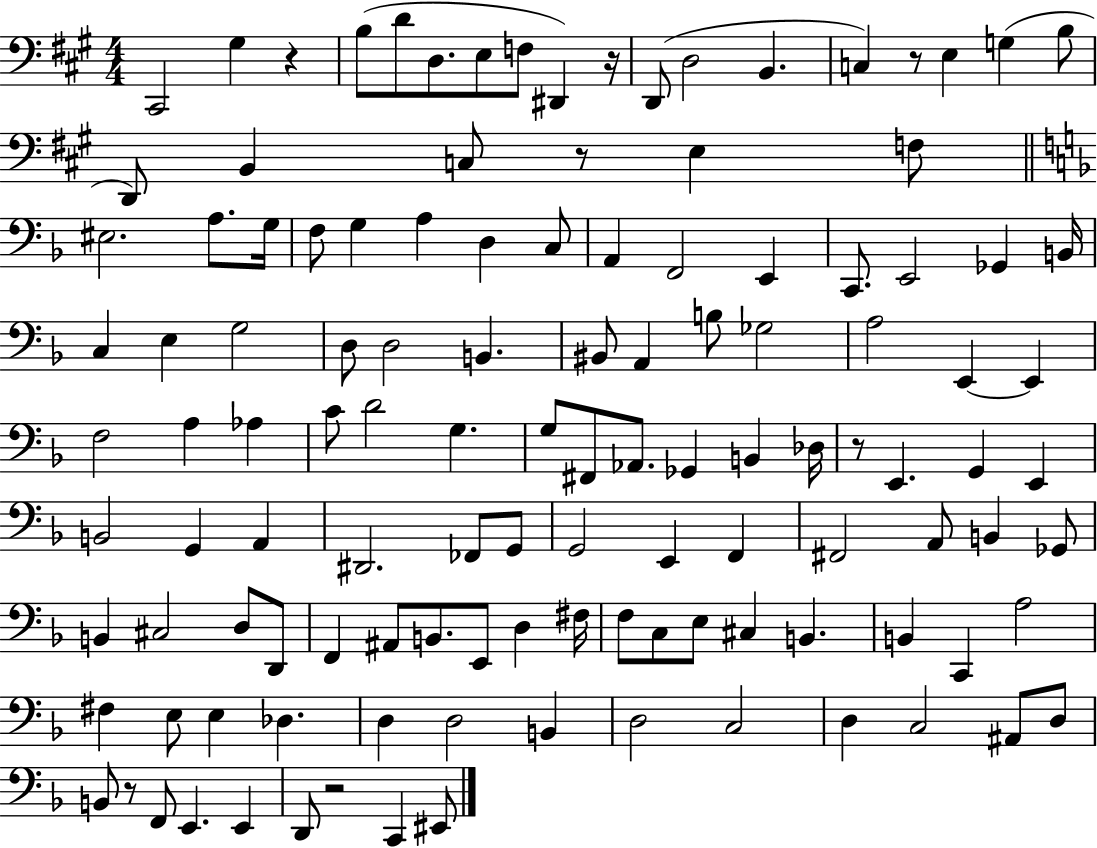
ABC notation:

X:1
T:
M:4/4
L:1/8
K:A clef=bass
C,,4 G,2 z2 | (B, D D,3/2 E, =F, ^D,,2) z/2 | (D,, D,4 B,,3 | =C,2) z E,2 (=G,2 B, |
D,,) B,,2 =C, z E,2 =F, ||
K:F clef=bass
^E,6 A,3/2 G,/2 | F, G,2 A,2 D,2 C, | A,,2 F,,4 E,,2 | C,,3/2 E,,4 _G,,2 =B,,/2 |
C,2 E,2 G,4 | D, D,4 =B,,3 | ^B,, A,,2 =B, _G,4 | A,4 E,,2- E,,2 |
F,4 A,2 _A,2 | C D4 G,3 | G, ^F,, _A,,3/2 _G,,2 =B,,2 _D,/2 | z E,,3 G,,2 E,,2 |
=B,,4 G,,2 A,,2 | ^D,,6 _F,, G,, | G,,4 E,,2 F,,2 | ^F,,4 A,, =B,,2 _G,, |
=B,,2 ^C,4 D, D,, | F,,2 ^A,, =B,,3/2 E,, D,2 ^F,/2 | F, C, E, ^C,2 =B,,3 | =B,,2 C,,2 A,4 |
^F,2 E, E,2 _D,3 | D,2 D,4 =B,,2 | D,4 C,4 | D,2 C,4 ^A,, D, |
=B,, z F,, E,,3 E,,2 | D,, z4 C,,2 ^E,, |]